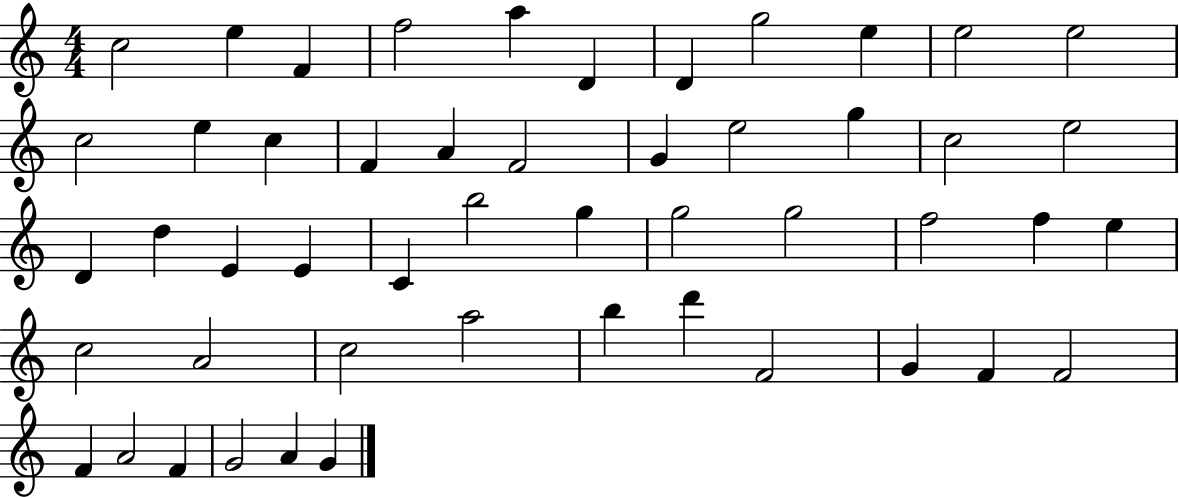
{
  \clef treble
  \numericTimeSignature
  \time 4/4
  \key c \major
  c''2 e''4 f'4 | f''2 a''4 d'4 | d'4 g''2 e''4 | e''2 e''2 | \break c''2 e''4 c''4 | f'4 a'4 f'2 | g'4 e''2 g''4 | c''2 e''2 | \break d'4 d''4 e'4 e'4 | c'4 b''2 g''4 | g''2 g''2 | f''2 f''4 e''4 | \break c''2 a'2 | c''2 a''2 | b''4 d'''4 f'2 | g'4 f'4 f'2 | \break f'4 a'2 f'4 | g'2 a'4 g'4 | \bar "|."
}